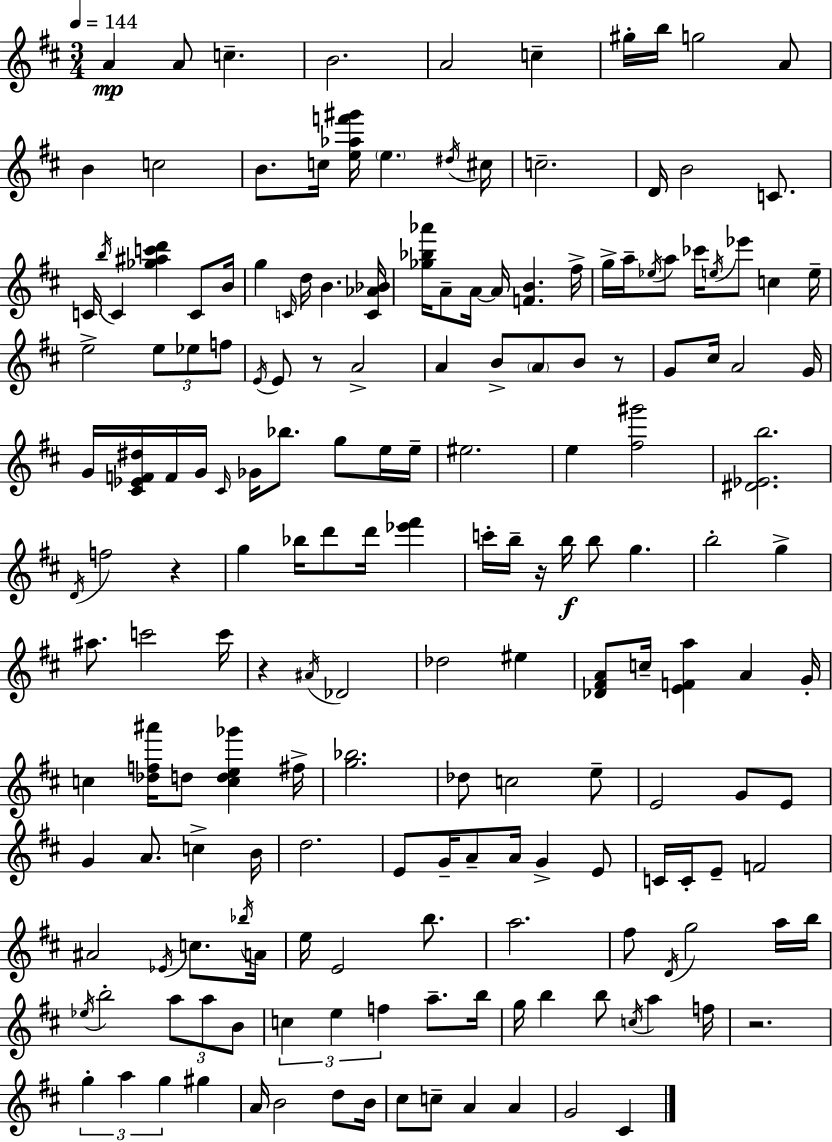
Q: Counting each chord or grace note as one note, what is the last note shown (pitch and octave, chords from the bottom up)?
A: C#4